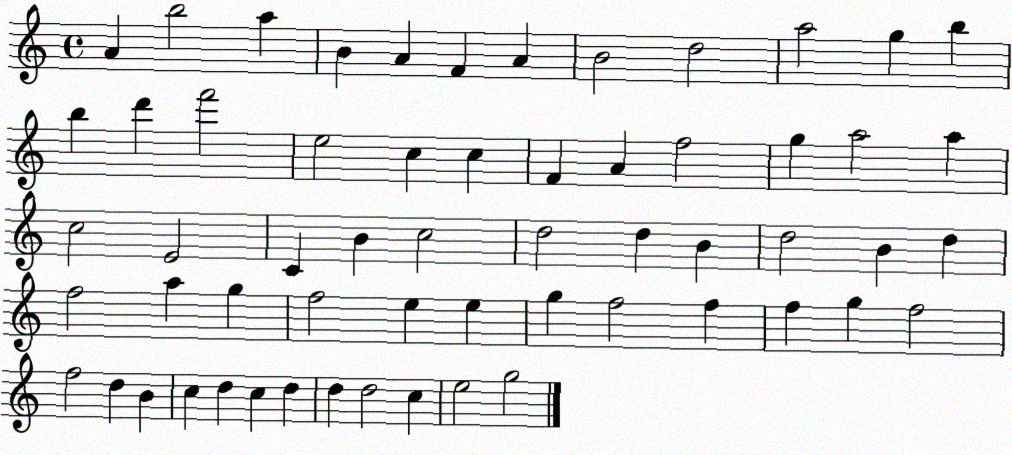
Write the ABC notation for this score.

X:1
T:
M:C
L:1/8
K:C
A2 b4 a2 | B2 A2 F2 A2 | B4 d4 | a4 g2 b2 |
b2 d'2 f'4 | e4 c2 c2 | F2 A2 f4 | g2 a4 a2 |
c4 E4 | C2 B2 c4 | d4 d2 B2 | d4 B2 d2 |
f4 a2 g2 | f4 e2 e2 | g2 f4 f2 | f2 g2 f4 |
f4 d2 B2 | c2 d2 c2 d2 | d2 d4 c2 | e4 g4 |]